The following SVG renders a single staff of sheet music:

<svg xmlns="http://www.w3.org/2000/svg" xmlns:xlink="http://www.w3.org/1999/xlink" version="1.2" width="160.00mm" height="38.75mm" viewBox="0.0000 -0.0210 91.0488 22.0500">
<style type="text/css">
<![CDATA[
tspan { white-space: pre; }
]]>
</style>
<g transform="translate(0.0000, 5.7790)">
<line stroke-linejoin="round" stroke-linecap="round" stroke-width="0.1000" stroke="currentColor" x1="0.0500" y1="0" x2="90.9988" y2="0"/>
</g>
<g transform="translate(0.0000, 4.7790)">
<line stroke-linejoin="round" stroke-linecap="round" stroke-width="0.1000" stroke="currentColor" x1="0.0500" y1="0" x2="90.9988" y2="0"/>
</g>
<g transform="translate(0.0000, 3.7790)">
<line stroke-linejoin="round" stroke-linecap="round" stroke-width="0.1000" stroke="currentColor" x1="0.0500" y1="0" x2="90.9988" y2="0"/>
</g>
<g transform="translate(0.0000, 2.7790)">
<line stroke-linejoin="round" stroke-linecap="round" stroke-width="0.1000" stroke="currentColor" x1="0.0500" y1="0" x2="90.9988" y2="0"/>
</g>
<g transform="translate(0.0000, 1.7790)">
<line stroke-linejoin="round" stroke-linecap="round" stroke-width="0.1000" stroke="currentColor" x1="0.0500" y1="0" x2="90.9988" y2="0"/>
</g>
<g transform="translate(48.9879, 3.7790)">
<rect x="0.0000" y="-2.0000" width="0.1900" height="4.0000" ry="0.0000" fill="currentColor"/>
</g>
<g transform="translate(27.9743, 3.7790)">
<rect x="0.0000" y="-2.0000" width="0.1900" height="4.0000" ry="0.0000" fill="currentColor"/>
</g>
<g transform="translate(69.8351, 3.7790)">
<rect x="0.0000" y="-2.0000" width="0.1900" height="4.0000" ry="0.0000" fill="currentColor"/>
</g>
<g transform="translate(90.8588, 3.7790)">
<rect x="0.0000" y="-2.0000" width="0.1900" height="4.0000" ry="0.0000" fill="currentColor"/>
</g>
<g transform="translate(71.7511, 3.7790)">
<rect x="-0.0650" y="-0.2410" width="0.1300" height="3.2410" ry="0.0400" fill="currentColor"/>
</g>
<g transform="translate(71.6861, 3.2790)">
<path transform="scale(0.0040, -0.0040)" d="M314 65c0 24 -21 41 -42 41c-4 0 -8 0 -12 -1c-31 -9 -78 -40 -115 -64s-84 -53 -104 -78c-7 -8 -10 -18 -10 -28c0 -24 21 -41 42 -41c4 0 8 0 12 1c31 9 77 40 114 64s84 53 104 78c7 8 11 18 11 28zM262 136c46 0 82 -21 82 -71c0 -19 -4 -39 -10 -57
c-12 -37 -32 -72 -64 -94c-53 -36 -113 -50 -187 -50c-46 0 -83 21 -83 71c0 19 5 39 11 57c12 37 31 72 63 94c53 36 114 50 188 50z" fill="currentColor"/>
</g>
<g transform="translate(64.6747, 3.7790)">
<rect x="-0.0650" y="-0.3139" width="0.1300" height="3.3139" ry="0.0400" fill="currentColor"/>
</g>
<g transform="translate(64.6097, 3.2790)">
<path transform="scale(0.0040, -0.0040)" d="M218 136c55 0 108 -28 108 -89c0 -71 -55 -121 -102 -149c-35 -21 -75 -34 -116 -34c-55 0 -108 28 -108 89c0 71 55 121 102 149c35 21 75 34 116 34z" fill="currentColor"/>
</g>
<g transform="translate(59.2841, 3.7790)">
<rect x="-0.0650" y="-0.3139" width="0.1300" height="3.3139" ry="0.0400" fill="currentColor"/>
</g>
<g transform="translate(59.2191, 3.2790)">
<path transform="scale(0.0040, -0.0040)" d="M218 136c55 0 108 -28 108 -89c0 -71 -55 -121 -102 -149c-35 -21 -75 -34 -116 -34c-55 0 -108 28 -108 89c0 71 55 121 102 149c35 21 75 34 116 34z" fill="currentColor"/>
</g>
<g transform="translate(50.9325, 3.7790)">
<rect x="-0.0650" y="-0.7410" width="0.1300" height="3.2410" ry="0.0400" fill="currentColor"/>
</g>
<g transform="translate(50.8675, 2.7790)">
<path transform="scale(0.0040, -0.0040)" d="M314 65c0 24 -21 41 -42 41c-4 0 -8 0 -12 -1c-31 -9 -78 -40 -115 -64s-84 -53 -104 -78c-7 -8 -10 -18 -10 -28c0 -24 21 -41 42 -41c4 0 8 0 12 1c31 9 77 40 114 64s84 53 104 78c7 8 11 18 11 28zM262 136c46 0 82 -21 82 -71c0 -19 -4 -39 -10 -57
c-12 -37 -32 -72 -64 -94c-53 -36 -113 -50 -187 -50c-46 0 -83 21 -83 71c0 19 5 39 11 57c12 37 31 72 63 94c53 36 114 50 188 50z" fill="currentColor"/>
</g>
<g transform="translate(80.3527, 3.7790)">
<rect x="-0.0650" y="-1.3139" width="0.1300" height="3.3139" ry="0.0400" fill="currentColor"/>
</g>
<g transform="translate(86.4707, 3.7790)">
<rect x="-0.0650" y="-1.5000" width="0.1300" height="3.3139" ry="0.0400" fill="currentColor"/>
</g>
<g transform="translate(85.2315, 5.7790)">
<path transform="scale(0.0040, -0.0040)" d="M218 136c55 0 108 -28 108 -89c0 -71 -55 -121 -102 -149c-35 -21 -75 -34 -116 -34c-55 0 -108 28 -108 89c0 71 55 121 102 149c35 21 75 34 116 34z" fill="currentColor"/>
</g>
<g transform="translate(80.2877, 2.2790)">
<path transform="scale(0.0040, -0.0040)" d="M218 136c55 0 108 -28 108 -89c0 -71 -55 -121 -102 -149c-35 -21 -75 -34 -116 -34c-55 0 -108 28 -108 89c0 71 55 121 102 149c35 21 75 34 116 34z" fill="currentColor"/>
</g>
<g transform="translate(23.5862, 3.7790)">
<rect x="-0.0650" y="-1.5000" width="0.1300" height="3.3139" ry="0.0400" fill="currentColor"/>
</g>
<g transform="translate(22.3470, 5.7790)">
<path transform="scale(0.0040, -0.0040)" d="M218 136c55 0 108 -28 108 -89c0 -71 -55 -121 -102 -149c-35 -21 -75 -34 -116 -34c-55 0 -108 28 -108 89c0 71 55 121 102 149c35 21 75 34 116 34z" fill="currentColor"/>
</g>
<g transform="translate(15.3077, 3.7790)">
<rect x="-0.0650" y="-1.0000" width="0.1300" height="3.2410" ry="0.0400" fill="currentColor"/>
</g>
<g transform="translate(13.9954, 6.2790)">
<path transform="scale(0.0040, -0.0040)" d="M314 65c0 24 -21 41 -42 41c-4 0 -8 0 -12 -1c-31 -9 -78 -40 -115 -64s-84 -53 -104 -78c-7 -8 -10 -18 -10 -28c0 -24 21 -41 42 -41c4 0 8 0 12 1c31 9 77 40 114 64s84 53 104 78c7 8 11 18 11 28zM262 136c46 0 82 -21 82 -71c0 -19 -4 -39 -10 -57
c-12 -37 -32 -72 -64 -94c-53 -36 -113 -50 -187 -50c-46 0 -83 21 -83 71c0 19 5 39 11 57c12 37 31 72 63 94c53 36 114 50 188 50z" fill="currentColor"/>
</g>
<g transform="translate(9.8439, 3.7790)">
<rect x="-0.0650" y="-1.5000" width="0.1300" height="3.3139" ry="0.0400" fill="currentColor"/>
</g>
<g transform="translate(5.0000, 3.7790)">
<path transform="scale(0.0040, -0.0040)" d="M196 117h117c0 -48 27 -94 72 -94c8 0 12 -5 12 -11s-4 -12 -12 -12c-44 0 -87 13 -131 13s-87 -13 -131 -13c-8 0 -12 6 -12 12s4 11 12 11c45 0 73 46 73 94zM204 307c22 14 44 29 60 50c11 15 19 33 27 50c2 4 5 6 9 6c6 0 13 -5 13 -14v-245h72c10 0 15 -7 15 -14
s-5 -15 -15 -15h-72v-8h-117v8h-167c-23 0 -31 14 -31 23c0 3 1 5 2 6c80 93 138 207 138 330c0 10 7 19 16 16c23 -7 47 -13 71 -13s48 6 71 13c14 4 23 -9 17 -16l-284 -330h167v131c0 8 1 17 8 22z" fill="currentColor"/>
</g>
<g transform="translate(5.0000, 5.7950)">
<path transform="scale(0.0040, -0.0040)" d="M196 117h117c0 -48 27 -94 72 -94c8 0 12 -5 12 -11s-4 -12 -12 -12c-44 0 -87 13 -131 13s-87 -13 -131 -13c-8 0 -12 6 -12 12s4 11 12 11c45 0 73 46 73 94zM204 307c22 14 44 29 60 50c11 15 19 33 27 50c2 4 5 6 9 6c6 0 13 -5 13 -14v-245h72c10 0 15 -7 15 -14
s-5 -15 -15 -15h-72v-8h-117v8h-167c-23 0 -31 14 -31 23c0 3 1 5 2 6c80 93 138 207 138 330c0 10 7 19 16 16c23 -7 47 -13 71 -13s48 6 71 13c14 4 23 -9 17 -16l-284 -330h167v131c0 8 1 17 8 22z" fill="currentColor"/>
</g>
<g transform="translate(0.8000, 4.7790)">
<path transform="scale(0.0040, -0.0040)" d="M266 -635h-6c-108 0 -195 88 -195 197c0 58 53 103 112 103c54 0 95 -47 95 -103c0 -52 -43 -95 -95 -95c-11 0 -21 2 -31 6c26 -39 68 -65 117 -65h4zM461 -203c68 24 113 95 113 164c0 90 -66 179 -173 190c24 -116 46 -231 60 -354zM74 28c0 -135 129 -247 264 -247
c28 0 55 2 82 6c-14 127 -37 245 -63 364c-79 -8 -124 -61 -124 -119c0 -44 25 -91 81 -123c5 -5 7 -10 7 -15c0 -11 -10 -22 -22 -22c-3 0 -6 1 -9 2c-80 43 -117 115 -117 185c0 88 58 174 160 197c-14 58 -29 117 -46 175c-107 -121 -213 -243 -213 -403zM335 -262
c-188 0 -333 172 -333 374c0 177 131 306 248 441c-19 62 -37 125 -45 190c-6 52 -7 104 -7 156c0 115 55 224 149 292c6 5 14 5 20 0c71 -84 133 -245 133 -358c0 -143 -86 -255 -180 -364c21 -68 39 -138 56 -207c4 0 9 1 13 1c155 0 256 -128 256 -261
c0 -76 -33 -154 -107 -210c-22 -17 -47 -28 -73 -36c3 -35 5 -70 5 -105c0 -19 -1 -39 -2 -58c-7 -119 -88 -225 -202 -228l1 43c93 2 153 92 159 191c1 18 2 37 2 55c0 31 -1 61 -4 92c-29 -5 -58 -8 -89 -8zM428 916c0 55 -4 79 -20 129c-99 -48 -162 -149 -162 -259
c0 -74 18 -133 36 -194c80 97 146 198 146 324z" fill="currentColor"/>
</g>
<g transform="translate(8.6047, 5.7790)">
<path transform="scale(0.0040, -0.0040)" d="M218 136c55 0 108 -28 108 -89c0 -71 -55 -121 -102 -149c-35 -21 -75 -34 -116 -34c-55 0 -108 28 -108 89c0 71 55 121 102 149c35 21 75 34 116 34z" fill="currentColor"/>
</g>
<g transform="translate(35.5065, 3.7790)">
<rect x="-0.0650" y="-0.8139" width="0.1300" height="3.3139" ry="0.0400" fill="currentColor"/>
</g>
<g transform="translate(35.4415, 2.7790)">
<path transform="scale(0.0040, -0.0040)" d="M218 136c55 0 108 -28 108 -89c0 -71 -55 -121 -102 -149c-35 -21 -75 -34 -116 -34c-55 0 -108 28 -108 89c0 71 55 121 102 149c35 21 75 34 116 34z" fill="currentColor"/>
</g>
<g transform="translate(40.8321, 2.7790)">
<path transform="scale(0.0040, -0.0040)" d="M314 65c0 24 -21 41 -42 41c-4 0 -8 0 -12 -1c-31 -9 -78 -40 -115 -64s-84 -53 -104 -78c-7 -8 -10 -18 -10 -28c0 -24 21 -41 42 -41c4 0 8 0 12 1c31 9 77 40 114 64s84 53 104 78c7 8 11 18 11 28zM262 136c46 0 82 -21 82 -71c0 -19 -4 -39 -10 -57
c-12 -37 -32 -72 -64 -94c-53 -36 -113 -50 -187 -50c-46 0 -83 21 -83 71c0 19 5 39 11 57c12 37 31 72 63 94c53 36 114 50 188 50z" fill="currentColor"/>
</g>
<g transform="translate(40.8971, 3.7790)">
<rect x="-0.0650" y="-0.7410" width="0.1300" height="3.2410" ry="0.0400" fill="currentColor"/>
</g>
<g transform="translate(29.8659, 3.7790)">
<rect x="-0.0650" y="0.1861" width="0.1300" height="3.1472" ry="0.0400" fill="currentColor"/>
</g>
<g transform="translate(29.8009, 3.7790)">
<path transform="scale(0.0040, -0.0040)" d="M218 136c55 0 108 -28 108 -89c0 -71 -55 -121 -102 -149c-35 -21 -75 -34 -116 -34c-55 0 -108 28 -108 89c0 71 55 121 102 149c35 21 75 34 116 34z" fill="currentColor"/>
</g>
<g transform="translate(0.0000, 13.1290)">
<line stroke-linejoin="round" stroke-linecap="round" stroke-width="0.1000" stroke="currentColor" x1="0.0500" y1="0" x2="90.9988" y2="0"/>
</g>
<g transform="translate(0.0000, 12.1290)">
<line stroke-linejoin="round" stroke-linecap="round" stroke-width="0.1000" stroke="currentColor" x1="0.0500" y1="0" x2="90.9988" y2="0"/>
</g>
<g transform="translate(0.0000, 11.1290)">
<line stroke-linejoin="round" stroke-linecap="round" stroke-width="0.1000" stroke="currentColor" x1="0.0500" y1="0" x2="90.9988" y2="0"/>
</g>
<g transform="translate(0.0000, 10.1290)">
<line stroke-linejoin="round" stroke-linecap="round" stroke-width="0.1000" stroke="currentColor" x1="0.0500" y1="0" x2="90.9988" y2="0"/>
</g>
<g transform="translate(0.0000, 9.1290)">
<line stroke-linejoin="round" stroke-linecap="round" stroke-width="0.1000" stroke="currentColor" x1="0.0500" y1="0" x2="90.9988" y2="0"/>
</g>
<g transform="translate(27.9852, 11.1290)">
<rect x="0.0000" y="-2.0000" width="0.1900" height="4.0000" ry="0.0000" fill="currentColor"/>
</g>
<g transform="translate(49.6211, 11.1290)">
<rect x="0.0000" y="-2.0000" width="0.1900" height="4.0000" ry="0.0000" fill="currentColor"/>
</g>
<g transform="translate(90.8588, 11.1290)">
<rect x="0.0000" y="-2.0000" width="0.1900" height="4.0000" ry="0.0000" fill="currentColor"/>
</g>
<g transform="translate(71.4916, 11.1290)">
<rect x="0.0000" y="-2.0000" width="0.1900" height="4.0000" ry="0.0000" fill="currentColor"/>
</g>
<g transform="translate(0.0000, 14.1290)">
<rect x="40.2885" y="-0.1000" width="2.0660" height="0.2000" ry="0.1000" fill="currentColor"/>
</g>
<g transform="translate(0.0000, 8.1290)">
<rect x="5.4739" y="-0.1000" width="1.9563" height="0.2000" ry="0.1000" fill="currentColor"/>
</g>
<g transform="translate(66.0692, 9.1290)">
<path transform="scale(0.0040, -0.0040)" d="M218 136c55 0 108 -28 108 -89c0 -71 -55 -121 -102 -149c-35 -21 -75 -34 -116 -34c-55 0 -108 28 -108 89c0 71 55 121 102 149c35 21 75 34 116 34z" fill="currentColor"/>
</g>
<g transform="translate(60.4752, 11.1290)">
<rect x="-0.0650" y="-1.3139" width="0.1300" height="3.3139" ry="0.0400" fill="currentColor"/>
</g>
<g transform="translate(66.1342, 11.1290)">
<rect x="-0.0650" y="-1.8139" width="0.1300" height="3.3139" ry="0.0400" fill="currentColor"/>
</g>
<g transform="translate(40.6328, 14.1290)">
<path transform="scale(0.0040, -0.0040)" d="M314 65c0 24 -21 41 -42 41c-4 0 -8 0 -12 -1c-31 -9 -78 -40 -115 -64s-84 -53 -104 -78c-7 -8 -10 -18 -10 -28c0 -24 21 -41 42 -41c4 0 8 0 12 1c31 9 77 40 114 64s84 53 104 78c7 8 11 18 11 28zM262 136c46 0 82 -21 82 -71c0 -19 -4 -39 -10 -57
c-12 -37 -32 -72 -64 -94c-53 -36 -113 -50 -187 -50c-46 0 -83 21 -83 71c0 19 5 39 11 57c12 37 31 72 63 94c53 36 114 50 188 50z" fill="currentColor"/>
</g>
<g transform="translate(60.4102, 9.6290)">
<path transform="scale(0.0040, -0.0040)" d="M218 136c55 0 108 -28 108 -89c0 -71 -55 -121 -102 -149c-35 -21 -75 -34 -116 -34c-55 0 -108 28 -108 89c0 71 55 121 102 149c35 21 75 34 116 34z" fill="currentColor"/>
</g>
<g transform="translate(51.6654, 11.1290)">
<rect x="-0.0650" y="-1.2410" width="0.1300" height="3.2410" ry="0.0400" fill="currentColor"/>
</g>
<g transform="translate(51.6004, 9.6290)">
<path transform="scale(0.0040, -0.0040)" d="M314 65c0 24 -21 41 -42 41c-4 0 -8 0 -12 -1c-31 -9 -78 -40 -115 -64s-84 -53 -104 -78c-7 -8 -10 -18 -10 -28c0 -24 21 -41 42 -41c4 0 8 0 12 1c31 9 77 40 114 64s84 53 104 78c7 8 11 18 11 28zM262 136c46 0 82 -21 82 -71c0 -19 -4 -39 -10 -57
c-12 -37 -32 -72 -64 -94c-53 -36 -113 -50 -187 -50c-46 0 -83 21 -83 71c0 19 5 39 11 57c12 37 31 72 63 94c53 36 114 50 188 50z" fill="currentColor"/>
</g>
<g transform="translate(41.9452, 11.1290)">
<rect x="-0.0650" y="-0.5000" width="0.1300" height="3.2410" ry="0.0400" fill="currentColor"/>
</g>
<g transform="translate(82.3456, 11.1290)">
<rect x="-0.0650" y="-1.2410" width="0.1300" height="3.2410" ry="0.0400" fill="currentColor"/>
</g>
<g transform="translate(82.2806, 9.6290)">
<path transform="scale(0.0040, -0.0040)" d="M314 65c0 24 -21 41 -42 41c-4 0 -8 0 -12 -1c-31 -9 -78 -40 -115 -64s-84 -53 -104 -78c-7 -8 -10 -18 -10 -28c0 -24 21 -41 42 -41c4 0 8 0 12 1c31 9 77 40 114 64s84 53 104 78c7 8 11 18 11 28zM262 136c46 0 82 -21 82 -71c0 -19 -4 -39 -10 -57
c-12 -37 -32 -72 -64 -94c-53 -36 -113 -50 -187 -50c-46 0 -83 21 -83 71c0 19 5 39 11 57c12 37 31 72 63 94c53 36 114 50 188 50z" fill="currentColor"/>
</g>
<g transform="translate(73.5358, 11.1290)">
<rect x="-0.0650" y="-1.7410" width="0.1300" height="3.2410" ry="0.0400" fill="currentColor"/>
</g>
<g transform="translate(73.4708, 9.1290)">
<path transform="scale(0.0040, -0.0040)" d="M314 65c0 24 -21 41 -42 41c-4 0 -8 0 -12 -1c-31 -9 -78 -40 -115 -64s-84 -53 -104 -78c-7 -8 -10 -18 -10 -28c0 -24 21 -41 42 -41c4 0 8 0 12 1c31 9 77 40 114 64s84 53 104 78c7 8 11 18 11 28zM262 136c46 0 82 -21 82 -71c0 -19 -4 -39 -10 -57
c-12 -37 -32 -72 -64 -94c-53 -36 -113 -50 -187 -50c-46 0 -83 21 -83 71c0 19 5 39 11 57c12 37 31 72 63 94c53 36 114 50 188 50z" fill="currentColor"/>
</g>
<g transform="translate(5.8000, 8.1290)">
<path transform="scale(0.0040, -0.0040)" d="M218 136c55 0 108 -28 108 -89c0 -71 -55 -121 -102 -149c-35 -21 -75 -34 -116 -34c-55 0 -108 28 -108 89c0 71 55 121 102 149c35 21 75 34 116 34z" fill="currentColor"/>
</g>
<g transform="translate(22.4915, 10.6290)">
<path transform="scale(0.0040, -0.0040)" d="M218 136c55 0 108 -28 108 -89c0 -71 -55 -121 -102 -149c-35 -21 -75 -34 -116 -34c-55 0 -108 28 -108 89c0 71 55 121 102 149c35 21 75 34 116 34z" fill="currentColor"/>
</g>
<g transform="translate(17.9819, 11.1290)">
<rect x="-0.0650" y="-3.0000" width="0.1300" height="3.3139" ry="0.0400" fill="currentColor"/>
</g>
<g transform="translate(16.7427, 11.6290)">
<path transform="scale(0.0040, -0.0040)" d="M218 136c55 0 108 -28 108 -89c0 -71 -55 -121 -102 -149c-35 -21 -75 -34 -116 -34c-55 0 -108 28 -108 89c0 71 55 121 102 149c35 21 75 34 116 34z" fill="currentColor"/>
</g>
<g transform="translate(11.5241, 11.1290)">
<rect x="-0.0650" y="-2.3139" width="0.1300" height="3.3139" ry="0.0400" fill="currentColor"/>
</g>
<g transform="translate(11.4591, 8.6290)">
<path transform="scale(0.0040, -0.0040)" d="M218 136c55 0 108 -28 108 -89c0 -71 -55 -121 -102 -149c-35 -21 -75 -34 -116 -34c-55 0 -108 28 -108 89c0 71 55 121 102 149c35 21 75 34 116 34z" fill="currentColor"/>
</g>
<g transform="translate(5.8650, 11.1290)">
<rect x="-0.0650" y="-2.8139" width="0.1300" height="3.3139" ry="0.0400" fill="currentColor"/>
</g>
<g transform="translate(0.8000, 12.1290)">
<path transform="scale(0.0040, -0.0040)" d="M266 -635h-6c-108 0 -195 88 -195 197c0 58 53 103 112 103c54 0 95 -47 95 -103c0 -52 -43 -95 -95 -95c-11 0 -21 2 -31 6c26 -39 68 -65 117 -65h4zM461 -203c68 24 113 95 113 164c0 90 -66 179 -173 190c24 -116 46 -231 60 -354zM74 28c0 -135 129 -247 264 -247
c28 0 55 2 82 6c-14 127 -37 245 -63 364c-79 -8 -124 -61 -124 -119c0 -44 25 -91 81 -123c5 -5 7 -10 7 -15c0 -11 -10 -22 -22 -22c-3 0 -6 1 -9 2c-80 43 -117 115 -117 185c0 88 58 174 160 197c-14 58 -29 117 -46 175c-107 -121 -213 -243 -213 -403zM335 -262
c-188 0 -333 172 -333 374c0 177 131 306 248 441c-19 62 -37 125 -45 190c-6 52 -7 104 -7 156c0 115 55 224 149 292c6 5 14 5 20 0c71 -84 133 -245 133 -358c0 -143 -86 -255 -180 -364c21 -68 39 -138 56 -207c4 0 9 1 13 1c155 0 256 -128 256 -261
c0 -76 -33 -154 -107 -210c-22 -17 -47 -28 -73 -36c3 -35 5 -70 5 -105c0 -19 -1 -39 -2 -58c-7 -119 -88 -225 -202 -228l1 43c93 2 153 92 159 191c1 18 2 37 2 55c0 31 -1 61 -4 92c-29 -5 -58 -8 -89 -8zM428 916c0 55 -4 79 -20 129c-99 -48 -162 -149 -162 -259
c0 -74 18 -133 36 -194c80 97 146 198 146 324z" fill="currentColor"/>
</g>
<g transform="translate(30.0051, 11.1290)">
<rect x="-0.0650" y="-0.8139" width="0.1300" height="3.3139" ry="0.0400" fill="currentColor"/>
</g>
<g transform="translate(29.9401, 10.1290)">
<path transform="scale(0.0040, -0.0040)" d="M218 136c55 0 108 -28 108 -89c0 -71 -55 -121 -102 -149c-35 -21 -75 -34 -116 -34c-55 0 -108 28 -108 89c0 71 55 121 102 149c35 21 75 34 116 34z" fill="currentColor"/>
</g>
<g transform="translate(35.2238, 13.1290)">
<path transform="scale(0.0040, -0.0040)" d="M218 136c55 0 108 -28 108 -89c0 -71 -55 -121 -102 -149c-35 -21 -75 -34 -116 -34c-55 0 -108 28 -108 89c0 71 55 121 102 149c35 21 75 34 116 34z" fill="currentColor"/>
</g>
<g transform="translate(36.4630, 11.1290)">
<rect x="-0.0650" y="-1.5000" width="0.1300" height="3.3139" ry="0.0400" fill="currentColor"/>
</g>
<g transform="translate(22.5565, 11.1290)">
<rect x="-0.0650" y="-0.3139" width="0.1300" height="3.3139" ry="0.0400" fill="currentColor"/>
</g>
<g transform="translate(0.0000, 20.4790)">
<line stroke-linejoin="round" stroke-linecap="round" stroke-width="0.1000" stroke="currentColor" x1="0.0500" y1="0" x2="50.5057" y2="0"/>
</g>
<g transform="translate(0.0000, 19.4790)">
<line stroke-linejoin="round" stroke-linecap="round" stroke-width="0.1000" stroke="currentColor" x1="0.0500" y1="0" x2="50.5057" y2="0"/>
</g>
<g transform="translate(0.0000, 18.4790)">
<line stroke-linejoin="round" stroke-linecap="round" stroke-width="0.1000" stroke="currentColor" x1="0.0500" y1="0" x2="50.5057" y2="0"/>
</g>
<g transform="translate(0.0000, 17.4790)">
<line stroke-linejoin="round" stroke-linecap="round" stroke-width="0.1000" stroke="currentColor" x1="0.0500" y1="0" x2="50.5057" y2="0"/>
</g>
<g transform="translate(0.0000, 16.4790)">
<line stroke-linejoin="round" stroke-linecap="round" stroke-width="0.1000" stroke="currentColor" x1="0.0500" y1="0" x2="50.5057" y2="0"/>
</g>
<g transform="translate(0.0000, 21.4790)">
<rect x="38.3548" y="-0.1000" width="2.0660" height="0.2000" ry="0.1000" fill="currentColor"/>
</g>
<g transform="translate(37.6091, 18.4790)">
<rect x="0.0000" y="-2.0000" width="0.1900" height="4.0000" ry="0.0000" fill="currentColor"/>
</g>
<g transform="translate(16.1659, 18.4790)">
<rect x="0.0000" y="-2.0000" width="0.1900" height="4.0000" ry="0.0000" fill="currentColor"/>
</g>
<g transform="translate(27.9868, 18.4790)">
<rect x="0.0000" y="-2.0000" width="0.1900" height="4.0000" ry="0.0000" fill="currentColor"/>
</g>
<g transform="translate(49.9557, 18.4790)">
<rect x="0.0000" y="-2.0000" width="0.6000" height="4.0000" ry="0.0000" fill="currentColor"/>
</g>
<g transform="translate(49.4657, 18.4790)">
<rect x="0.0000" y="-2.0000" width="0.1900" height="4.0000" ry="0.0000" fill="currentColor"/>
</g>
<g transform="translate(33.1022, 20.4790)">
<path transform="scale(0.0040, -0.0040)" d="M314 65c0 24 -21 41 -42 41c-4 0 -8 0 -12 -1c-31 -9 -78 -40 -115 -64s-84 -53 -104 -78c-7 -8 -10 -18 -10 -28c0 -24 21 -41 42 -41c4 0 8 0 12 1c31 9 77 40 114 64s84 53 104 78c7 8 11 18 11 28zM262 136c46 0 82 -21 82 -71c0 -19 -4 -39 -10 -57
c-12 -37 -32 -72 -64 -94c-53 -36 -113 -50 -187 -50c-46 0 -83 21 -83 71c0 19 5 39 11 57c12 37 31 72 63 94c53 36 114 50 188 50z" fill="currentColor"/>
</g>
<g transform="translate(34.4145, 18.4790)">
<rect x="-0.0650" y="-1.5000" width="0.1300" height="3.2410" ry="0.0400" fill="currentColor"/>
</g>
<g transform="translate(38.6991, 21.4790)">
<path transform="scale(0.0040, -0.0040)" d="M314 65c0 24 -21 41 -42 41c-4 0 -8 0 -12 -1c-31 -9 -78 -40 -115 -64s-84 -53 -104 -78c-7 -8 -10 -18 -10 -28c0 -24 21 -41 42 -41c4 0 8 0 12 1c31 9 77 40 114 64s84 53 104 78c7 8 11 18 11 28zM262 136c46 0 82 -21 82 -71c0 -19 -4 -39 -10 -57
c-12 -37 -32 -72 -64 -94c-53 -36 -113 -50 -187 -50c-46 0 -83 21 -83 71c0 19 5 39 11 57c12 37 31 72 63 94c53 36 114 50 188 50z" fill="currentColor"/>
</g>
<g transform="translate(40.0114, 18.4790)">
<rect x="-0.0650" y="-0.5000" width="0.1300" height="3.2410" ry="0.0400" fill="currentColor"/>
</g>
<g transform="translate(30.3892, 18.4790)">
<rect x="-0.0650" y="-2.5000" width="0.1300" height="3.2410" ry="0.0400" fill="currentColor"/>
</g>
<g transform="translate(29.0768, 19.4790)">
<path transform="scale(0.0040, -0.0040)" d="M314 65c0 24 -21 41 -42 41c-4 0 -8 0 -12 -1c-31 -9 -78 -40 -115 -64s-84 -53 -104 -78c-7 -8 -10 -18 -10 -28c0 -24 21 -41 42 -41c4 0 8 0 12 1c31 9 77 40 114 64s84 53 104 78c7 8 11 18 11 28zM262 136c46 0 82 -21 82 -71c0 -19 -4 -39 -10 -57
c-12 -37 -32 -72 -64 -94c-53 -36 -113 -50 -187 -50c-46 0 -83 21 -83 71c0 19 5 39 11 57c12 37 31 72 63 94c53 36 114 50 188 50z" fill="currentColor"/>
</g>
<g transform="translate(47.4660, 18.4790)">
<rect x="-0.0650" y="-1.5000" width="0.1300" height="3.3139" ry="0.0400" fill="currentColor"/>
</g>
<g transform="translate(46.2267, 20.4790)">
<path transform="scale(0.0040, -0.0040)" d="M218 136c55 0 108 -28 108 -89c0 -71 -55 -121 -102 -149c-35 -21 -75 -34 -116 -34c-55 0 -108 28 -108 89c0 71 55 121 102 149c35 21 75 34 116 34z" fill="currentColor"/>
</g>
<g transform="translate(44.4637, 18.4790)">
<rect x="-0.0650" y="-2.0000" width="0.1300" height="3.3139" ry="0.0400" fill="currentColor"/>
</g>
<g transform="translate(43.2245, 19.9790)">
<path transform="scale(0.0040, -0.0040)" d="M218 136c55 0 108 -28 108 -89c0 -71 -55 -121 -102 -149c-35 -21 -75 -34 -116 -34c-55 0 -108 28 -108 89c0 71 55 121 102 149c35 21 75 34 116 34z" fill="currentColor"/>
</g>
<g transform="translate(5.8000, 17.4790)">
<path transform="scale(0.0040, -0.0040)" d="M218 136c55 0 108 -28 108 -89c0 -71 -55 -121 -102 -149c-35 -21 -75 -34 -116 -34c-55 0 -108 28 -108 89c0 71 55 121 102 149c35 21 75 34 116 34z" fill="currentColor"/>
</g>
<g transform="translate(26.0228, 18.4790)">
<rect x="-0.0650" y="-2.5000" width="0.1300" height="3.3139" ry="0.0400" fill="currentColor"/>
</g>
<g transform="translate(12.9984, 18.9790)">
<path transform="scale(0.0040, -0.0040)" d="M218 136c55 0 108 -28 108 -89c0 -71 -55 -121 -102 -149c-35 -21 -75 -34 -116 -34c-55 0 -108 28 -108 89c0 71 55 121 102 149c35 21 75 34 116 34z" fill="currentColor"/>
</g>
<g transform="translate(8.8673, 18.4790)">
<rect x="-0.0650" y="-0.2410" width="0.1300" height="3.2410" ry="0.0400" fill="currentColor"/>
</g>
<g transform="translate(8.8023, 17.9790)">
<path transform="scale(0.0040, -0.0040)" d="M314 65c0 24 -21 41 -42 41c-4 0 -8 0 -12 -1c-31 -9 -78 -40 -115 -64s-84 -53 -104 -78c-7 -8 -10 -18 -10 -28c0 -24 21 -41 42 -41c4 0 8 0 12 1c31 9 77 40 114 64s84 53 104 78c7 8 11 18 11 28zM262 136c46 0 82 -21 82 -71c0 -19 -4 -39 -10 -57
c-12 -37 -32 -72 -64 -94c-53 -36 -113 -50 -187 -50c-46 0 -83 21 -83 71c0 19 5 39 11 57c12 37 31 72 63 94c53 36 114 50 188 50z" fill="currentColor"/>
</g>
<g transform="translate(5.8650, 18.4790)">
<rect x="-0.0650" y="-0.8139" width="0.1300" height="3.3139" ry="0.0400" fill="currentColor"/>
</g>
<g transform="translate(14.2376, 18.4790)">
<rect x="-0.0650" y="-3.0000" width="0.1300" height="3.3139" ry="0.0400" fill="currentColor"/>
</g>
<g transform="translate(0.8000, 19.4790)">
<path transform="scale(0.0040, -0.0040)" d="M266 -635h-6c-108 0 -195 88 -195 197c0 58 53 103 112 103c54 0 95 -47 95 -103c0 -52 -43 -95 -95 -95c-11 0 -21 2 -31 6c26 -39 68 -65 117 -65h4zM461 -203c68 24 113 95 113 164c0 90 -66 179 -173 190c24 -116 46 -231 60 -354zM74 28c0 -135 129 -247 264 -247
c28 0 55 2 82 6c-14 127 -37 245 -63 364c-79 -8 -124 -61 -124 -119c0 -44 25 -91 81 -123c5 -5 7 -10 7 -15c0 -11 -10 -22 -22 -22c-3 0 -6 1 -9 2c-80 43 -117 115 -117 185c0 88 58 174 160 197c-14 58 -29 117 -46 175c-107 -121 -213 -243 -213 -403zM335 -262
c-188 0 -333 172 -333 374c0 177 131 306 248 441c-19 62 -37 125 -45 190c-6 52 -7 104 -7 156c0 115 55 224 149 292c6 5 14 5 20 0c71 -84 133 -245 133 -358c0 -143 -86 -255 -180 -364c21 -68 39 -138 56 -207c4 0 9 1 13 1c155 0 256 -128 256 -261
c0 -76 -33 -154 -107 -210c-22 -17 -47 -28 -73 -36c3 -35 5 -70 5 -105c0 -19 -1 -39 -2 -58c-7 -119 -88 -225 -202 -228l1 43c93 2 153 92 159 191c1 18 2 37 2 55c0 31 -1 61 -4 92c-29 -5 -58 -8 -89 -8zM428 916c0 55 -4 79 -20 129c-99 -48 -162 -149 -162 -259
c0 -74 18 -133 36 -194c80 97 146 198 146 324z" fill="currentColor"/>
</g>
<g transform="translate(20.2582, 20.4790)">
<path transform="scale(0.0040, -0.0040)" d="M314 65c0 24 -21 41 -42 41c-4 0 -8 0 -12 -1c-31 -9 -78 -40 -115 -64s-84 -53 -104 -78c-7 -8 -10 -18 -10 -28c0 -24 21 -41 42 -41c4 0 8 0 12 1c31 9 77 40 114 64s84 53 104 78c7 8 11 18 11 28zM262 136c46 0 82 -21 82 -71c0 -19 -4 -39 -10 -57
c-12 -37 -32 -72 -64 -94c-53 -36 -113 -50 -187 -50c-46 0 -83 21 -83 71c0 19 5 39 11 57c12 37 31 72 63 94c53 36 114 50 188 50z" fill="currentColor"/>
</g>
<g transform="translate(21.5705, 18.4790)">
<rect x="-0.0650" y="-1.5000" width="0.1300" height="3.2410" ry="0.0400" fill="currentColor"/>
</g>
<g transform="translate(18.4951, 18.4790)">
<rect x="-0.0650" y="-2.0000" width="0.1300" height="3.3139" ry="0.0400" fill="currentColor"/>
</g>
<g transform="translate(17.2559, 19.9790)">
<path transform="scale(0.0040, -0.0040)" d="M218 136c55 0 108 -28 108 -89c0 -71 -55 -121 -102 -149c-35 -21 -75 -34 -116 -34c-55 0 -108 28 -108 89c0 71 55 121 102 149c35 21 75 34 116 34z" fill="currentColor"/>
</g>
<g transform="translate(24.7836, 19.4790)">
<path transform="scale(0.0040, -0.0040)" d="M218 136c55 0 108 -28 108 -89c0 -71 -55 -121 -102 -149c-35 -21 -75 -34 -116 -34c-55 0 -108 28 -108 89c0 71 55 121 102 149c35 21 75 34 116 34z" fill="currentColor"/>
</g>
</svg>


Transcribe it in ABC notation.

X:1
T:
M:4/4
L:1/8
K:C
E2 D4 E2 | B2 d2 d4 | d4 c2 c2 | c4 e2 E2 |
a2 g2 A2 c2 | d2 E2 C4 | e4 e2 f2 | f4 e4 |
d2 c4 A2 | F2 E4 G2 | G4 E4 | C4 F2 E2 |]